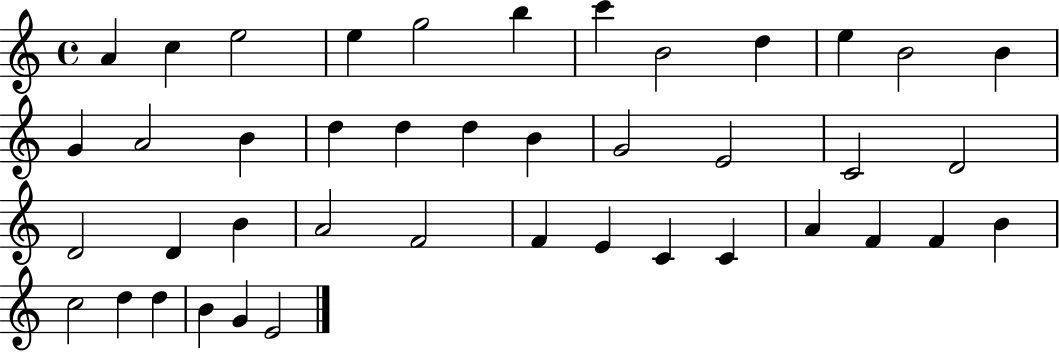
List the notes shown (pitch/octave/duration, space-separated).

A4/q C5/q E5/h E5/q G5/h B5/q C6/q B4/h D5/q E5/q B4/h B4/q G4/q A4/h B4/q D5/q D5/q D5/q B4/q G4/h E4/h C4/h D4/h D4/h D4/q B4/q A4/h F4/h F4/q E4/q C4/q C4/q A4/q F4/q F4/q B4/q C5/h D5/q D5/q B4/q G4/q E4/h